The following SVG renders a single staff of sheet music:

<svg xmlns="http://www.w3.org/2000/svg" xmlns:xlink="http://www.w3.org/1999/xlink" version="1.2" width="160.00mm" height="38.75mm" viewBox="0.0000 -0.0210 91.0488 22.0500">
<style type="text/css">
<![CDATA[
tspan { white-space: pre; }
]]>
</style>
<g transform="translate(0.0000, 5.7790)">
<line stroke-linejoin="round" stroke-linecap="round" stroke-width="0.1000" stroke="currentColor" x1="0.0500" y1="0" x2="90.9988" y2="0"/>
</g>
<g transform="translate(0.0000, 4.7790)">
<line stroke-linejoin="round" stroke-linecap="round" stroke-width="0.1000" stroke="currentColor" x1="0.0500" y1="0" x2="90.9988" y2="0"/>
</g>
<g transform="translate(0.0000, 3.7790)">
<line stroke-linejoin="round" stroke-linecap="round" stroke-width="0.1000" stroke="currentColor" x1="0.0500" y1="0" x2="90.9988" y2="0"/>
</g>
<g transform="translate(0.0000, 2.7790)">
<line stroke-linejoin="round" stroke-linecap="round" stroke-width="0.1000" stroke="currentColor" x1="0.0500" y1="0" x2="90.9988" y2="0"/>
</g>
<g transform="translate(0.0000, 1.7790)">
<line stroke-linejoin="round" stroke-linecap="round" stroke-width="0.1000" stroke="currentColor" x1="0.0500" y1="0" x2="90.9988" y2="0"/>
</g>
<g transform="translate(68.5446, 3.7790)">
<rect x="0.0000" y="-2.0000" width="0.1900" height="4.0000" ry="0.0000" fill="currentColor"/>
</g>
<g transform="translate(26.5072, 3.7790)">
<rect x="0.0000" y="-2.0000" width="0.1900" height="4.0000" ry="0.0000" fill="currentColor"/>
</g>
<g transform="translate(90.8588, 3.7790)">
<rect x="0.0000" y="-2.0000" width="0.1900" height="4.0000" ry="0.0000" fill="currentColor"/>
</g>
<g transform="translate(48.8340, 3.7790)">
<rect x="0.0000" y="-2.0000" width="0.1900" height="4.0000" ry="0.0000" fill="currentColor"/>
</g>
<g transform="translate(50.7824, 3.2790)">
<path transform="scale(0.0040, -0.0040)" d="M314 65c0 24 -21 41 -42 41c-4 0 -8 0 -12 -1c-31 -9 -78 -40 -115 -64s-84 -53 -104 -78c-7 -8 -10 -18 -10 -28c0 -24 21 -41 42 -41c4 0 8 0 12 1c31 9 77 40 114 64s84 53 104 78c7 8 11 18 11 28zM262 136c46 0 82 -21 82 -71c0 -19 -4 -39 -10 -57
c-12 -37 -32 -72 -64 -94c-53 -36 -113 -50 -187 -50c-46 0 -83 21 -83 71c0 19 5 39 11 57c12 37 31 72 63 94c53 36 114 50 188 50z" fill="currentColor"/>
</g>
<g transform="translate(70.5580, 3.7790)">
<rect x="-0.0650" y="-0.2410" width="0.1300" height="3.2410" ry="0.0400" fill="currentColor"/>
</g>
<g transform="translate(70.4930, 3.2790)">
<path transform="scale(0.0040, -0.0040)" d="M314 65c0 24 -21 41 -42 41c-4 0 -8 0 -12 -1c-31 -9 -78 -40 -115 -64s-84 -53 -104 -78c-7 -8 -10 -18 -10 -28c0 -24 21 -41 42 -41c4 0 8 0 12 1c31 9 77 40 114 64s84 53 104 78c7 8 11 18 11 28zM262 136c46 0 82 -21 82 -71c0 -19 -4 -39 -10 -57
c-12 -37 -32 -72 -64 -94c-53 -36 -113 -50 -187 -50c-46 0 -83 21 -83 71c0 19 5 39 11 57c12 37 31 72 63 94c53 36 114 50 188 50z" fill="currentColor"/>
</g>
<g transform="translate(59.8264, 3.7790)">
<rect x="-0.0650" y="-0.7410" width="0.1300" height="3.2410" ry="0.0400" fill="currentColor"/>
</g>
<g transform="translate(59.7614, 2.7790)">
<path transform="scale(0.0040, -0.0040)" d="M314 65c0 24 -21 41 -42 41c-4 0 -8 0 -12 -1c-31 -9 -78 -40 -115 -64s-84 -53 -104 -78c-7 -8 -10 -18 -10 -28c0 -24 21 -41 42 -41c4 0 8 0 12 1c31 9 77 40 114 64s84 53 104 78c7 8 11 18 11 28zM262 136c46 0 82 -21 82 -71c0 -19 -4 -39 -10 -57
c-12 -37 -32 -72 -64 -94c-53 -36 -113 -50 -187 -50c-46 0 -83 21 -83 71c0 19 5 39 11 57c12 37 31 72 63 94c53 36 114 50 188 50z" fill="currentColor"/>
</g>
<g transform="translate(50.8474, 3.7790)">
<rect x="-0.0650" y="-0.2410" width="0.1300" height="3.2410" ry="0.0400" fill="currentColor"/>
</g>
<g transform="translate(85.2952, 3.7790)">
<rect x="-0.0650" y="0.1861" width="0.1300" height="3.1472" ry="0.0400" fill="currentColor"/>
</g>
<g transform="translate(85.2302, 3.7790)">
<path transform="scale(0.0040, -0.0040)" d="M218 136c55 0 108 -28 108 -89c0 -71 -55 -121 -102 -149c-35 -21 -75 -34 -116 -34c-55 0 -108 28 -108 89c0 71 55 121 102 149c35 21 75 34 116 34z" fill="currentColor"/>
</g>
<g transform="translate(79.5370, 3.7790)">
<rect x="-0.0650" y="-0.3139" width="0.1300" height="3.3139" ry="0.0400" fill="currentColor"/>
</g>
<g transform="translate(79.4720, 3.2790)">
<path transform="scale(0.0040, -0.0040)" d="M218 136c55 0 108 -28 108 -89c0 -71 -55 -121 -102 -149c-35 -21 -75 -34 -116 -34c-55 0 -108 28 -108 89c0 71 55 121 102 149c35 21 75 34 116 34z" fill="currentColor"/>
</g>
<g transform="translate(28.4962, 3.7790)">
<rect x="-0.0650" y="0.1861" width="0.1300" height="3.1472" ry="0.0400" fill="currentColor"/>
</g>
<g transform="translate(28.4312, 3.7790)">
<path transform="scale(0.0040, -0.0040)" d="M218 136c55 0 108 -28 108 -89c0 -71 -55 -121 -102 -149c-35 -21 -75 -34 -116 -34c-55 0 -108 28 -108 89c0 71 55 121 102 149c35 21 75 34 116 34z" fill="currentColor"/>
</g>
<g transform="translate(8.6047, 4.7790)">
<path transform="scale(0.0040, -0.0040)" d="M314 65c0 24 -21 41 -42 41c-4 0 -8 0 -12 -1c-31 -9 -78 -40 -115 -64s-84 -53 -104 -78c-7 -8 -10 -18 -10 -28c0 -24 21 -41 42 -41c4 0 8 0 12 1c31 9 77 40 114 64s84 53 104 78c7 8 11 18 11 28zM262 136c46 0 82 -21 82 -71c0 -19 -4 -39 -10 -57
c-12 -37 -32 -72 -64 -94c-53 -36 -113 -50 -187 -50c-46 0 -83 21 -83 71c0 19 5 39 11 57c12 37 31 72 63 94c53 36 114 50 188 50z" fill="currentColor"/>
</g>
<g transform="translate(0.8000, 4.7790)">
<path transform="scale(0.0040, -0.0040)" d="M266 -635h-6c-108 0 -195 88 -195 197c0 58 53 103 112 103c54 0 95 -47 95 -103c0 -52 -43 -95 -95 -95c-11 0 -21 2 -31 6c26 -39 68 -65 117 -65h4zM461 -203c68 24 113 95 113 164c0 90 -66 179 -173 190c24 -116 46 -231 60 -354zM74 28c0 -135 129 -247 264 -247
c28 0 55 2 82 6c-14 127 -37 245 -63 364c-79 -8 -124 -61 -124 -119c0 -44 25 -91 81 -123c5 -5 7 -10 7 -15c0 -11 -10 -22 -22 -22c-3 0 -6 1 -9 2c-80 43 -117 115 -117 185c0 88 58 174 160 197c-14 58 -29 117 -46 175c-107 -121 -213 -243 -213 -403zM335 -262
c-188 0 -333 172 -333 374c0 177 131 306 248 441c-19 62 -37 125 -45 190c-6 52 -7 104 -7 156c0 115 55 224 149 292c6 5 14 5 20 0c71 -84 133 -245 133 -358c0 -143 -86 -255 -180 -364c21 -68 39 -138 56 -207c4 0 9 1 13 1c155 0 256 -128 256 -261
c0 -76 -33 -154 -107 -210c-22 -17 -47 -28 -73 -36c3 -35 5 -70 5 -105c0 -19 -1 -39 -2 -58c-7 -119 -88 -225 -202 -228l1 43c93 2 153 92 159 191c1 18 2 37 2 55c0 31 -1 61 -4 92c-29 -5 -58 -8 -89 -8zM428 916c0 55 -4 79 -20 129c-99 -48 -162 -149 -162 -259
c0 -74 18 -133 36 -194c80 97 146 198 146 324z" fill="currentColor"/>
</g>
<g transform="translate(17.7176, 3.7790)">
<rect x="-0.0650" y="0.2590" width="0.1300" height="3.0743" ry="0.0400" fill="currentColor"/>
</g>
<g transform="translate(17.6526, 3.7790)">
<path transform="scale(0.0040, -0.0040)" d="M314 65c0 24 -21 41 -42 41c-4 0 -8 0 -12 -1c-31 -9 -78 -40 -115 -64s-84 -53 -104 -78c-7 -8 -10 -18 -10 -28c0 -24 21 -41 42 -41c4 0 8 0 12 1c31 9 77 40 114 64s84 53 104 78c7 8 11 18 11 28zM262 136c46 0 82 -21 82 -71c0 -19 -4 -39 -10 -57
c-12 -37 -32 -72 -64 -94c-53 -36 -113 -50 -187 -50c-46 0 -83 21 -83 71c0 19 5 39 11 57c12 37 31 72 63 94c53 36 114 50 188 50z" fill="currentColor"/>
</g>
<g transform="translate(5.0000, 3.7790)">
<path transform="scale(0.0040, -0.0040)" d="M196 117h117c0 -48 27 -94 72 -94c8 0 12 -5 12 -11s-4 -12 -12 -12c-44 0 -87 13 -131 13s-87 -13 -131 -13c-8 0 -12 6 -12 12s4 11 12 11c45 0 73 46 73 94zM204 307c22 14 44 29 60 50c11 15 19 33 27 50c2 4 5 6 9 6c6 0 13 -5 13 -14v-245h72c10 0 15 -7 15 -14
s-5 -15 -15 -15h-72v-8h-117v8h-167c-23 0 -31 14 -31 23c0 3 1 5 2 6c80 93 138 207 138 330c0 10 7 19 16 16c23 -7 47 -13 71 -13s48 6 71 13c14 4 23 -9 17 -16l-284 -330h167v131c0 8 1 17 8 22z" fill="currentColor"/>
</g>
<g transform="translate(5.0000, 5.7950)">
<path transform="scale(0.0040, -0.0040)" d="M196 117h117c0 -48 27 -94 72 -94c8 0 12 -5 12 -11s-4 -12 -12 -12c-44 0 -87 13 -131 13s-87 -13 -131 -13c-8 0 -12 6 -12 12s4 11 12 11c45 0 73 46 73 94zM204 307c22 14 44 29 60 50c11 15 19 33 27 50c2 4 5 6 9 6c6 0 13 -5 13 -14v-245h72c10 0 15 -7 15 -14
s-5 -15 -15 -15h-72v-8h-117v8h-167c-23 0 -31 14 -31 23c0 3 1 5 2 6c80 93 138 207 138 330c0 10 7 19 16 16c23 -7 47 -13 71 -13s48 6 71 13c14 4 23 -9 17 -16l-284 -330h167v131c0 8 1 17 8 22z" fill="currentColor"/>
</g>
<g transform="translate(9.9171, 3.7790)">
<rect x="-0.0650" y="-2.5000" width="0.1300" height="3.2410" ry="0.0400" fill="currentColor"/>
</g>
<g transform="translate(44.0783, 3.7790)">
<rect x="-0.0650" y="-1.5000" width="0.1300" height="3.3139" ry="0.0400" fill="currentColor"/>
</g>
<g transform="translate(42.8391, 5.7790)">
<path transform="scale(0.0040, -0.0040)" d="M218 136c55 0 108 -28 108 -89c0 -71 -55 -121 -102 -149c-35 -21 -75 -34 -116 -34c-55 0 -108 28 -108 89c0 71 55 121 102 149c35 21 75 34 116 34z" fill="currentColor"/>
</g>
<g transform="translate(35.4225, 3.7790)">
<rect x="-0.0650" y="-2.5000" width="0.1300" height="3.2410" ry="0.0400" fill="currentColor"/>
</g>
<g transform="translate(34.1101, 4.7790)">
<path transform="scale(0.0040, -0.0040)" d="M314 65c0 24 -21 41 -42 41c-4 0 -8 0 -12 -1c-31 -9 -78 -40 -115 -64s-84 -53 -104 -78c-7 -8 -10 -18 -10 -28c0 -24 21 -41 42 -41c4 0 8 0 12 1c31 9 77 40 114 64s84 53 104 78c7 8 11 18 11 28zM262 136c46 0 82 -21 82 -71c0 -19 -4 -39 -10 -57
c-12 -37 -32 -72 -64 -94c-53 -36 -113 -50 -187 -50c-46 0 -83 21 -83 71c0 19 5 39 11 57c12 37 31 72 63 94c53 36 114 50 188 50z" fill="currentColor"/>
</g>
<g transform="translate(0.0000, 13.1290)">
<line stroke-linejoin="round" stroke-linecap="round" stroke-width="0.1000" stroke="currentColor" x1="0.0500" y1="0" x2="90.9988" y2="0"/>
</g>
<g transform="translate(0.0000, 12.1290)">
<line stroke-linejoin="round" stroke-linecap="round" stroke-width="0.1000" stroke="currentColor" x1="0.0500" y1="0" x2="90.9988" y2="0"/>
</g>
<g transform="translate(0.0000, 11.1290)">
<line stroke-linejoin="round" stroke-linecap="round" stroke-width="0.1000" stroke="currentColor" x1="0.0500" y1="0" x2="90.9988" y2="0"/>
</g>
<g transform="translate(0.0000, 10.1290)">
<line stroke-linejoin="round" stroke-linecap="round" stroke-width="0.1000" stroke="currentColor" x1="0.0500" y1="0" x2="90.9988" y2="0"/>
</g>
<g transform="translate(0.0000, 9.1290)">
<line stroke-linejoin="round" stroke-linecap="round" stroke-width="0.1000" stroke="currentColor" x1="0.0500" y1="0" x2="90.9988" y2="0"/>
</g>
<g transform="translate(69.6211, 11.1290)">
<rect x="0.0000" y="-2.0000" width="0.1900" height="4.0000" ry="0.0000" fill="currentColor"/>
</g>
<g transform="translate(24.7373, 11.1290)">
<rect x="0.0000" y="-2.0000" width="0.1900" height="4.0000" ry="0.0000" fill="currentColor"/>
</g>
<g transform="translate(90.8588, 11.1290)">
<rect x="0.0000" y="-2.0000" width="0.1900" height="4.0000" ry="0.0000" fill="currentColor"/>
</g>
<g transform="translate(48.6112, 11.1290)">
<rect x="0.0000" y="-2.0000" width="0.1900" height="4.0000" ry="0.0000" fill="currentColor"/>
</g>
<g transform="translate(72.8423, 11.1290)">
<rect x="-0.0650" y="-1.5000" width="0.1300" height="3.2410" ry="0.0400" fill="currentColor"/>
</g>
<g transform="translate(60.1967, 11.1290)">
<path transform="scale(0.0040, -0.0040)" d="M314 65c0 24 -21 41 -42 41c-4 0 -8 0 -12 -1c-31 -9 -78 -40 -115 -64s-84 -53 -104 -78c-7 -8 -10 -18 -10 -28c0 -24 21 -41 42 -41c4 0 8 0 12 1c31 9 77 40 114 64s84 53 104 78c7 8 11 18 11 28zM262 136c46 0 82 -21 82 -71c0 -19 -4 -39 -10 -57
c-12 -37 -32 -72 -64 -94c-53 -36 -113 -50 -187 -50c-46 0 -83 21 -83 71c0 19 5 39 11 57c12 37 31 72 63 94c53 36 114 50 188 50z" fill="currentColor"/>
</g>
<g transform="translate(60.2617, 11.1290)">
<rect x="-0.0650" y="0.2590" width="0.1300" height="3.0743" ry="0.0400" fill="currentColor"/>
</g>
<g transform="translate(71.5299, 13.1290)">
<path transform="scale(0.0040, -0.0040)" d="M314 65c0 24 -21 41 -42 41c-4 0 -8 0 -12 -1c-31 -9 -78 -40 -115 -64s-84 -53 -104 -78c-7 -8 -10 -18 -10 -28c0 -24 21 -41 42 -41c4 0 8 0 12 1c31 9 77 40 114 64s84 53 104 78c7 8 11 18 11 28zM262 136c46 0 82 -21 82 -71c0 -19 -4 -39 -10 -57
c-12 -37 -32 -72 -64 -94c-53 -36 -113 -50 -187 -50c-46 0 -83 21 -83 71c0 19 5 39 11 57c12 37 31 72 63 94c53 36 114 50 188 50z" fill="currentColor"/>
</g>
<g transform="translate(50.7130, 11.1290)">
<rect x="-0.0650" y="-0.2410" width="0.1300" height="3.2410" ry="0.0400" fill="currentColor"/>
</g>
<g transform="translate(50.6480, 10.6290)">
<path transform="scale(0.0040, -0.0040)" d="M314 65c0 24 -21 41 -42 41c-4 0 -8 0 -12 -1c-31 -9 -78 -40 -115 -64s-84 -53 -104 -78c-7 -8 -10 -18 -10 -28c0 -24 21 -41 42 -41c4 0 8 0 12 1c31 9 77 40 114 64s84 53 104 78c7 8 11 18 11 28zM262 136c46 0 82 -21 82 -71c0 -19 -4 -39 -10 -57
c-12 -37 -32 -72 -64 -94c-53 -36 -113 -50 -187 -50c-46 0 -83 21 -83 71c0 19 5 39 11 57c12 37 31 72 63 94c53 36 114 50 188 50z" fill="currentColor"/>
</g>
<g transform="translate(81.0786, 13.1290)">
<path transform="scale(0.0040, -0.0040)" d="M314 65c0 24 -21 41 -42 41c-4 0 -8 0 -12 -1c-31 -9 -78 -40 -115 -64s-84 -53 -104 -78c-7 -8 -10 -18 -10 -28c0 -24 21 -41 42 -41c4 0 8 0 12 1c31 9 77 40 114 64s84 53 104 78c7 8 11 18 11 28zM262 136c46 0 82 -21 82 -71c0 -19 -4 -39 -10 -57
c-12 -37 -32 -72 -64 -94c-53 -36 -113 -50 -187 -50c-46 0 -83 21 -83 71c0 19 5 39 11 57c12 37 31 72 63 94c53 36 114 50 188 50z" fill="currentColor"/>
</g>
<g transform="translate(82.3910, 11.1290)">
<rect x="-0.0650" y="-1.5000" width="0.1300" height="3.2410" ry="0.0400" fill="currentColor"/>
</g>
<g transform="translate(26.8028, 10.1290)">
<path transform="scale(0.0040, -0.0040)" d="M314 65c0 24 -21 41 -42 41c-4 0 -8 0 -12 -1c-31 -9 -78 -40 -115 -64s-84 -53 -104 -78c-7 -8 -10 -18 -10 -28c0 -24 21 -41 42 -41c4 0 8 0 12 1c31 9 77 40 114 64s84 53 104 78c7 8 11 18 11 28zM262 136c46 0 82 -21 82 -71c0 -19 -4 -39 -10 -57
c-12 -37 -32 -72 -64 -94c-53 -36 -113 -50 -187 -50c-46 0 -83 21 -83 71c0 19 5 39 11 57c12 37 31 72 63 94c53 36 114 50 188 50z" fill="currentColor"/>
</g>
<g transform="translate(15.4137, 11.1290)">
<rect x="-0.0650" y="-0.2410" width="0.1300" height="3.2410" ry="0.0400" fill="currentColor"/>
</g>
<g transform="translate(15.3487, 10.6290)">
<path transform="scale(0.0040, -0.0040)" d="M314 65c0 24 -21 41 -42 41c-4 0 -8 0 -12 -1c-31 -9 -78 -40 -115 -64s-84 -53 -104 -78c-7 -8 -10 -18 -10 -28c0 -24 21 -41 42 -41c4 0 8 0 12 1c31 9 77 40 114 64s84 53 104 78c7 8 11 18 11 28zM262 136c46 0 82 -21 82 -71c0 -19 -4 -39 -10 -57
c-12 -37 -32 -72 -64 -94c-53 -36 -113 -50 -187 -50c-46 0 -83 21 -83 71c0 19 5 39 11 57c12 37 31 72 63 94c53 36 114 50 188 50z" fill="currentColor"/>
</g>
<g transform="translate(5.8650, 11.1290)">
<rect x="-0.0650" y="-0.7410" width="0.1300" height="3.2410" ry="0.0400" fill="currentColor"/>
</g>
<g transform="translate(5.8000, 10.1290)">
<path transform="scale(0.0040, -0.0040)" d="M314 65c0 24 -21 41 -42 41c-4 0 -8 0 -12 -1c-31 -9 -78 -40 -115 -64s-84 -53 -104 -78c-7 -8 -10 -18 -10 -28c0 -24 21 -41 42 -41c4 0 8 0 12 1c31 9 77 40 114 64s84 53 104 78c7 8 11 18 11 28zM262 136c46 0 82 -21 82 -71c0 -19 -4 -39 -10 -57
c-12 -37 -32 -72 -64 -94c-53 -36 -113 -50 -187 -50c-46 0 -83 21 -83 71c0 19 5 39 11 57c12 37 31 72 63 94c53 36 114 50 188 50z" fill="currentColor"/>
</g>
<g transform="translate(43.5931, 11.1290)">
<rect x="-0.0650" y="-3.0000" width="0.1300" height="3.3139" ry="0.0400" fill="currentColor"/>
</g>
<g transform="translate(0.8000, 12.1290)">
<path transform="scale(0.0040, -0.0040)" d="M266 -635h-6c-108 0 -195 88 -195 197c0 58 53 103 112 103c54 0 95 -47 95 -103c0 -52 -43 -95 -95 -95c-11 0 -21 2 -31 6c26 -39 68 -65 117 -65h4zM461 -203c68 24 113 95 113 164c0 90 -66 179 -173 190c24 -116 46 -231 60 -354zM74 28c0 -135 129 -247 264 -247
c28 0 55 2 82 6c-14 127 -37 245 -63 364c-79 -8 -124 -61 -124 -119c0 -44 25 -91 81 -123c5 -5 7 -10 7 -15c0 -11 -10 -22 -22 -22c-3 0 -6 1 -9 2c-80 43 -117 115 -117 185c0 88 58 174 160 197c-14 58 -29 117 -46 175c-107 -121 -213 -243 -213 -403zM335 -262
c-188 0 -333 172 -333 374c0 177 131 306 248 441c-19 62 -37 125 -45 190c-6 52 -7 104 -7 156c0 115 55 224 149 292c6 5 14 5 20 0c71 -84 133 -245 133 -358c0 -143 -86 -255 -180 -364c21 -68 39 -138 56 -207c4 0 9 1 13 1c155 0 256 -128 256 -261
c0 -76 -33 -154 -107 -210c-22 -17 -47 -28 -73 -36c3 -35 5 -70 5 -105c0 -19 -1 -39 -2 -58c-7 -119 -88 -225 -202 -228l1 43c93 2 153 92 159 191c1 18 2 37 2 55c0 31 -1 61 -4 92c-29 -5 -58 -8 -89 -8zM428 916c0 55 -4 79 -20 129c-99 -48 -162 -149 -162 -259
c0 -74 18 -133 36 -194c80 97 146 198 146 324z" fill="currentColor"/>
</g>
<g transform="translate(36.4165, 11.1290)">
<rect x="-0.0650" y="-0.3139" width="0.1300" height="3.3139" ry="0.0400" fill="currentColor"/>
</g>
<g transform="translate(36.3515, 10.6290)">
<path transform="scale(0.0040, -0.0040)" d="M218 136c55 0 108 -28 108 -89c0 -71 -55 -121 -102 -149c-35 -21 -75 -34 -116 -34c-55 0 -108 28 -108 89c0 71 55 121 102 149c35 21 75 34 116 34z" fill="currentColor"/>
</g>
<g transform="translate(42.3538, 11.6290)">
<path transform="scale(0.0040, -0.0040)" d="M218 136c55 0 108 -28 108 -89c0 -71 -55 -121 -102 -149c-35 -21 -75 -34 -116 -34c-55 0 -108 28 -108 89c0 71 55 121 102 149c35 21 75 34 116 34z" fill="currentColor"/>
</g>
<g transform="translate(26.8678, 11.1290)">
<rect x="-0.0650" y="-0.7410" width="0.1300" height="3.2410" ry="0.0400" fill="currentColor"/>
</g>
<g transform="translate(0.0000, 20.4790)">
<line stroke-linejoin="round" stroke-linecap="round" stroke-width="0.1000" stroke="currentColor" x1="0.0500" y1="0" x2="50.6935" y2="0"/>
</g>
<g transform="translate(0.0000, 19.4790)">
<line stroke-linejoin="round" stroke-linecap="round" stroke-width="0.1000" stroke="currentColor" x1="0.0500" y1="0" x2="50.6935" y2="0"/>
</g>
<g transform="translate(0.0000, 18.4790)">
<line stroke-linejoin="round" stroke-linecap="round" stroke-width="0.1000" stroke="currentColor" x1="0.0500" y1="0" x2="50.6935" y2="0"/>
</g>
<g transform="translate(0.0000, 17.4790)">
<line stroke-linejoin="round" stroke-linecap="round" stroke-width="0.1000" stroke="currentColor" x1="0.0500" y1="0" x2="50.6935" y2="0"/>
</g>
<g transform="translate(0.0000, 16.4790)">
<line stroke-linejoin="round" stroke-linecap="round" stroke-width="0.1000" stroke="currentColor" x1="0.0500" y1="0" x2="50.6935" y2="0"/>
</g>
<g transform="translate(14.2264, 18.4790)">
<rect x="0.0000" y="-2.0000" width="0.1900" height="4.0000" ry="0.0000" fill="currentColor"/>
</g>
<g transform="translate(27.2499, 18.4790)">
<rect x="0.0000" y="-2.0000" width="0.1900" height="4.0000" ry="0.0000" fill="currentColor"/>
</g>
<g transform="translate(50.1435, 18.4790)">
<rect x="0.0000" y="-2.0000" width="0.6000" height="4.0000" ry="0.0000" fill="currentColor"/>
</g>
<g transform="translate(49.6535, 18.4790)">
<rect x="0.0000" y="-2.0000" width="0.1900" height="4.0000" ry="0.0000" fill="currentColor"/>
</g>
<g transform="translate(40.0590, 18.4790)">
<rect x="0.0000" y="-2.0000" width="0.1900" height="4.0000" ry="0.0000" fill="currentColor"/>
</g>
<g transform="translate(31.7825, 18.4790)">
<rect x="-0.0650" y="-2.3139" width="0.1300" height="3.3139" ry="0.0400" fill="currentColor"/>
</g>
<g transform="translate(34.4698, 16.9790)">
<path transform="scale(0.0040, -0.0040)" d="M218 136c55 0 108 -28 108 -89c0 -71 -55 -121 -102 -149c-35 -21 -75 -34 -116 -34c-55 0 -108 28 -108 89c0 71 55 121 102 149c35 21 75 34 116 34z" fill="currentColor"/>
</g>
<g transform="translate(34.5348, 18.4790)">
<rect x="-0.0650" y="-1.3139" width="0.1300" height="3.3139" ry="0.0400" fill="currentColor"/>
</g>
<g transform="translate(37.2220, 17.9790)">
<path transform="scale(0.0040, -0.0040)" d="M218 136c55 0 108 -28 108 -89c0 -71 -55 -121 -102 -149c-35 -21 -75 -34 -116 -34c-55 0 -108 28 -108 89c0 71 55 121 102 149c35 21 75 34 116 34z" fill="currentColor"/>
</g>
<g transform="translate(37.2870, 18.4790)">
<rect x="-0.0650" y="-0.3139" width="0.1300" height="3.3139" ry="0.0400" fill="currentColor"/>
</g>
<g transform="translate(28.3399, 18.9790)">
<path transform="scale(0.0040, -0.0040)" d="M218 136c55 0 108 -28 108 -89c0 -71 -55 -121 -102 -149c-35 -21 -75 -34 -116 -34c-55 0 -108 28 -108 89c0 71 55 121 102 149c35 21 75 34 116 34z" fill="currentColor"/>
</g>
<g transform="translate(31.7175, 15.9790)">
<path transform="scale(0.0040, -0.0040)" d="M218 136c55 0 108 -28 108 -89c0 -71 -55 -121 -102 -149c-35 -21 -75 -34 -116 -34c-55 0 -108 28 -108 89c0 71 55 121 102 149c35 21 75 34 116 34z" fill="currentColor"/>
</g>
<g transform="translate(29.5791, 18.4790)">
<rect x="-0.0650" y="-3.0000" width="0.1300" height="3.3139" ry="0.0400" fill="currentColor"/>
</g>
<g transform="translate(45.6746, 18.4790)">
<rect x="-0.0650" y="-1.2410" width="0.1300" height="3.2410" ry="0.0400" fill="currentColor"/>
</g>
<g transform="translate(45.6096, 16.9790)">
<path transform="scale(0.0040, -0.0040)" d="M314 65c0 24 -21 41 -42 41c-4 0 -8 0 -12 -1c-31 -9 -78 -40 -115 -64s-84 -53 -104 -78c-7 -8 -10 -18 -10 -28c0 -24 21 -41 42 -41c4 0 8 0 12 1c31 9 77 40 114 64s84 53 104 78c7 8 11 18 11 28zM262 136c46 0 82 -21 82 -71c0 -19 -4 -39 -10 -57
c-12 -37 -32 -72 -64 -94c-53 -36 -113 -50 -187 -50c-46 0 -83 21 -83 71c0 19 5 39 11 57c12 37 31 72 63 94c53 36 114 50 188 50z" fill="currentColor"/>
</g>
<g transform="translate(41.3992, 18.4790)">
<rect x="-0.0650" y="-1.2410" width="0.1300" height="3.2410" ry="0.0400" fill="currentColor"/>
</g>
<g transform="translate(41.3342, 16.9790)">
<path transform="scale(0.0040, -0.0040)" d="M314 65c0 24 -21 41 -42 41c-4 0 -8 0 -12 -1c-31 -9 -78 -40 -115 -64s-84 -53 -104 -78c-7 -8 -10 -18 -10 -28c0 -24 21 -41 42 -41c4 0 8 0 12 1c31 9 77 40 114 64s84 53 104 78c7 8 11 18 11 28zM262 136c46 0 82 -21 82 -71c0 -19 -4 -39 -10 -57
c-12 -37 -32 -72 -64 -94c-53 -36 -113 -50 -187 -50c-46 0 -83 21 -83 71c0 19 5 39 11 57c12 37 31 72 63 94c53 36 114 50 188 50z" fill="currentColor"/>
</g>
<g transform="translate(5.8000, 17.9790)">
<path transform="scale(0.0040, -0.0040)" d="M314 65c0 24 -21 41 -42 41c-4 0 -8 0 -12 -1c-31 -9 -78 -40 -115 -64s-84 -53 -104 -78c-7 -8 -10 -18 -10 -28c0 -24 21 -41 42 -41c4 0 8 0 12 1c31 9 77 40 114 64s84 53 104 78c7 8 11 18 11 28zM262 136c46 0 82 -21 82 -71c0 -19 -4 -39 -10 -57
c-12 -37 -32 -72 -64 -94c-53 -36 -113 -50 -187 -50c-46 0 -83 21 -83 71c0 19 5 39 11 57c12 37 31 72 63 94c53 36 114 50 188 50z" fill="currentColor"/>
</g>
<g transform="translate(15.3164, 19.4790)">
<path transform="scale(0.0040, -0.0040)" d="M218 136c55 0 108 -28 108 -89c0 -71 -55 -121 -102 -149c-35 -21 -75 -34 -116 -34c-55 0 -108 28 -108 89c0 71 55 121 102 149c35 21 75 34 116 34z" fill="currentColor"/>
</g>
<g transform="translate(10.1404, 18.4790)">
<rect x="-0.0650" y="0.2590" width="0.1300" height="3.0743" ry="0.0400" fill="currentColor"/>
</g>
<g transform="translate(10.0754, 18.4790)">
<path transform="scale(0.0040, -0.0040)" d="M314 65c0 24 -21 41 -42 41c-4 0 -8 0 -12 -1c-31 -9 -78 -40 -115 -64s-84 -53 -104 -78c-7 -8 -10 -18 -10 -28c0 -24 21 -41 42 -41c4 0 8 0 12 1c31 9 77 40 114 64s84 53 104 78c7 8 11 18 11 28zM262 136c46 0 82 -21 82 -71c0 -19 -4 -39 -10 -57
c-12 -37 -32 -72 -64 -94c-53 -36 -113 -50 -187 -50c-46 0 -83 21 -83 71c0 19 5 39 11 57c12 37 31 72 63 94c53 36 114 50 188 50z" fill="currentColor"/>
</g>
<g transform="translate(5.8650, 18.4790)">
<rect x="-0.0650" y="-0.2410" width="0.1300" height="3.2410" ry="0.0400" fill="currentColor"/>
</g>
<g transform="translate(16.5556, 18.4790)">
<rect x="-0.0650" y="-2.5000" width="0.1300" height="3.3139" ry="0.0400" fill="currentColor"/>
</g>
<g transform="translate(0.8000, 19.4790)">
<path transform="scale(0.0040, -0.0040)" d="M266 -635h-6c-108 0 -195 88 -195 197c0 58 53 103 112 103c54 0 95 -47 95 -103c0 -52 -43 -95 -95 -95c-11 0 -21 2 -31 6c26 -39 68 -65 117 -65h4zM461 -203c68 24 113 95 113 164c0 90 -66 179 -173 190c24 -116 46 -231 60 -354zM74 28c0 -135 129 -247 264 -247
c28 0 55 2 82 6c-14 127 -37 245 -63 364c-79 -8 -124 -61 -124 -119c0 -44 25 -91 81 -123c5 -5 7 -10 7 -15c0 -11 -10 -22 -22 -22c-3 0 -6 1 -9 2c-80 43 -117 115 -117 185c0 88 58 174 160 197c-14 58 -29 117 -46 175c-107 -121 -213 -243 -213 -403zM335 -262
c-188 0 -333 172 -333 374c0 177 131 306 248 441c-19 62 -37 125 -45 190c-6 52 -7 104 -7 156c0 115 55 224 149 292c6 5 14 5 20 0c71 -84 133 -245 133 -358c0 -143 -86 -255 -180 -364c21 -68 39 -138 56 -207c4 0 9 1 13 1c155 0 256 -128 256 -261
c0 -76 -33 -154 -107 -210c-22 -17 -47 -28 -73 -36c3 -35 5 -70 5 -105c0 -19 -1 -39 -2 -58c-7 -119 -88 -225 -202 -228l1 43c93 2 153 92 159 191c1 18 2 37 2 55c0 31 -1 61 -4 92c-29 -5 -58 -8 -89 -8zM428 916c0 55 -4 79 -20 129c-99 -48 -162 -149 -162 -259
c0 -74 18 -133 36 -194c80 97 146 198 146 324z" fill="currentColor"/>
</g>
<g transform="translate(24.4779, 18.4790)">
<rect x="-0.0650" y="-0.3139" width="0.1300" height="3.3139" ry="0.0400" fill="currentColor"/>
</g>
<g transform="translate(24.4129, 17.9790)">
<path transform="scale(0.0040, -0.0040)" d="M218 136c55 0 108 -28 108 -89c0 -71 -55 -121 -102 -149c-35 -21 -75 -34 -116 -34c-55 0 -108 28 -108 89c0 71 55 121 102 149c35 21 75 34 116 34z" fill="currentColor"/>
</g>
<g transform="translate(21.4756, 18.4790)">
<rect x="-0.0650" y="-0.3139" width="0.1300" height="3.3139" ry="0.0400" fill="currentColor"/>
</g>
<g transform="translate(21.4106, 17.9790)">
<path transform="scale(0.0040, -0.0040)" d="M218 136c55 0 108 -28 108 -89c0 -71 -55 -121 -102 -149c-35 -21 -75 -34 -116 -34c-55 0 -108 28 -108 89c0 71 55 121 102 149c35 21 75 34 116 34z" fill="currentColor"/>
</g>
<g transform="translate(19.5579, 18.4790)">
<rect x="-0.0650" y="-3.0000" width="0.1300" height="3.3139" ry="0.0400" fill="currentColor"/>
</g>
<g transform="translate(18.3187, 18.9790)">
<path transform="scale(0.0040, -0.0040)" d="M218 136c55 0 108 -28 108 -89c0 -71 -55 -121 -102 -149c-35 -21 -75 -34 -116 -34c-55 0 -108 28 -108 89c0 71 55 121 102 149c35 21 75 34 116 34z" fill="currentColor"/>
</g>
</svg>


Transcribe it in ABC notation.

X:1
T:
M:4/4
L:1/8
K:C
G4 B4 | B2 G4 E2 | c4 d4 | c4 c2 B2 |
d4 c4 | d4 c2 A2 | c4 B4 | E4 E4 |
c4 B4 | G2 A2 c2 c2 | A2 g2 e2 c2 | e4 e4 |]